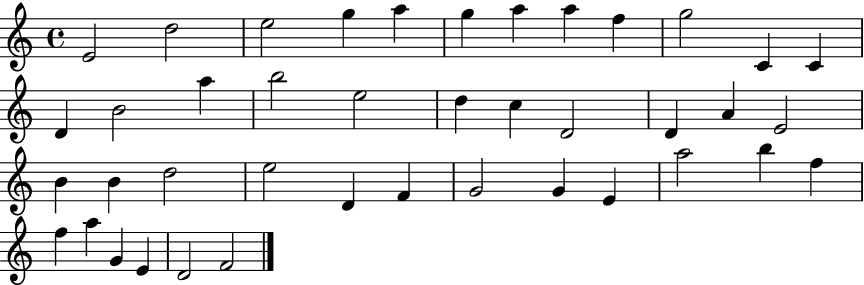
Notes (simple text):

E4/h D5/h E5/h G5/q A5/q G5/q A5/q A5/q F5/q G5/h C4/q C4/q D4/q B4/h A5/q B5/h E5/h D5/q C5/q D4/h D4/q A4/q E4/h B4/q B4/q D5/h E5/h D4/q F4/q G4/h G4/q E4/q A5/h B5/q F5/q F5/q A5/q G4/q E4/q D4/h F4/h